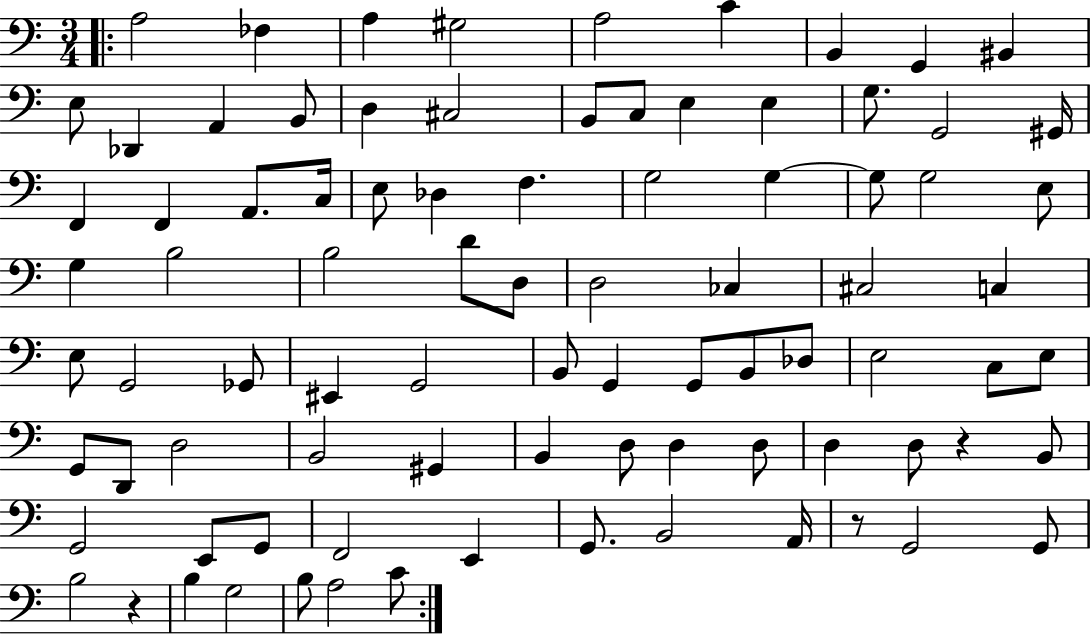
{
  \clef bass
  \numericTimeSignature
  \time 3/4
  \key c \major
  \repeat volta 2 { \bar ".|:" a2 fes4 | a4 gis2 | a2 c'4 | b,4 g,4 bis,4 | \break e8 des,4 a,4 b,8 | d4 cis2 | b,8 c8 e4 e4 | g8. g,2 gis,16 | \break f,4 f,4 a,8. c16 | e8 des4 f4. | g2 g4~ | g8 g2 e8 | \break g4 b2 | b2 d'8 d8 | d2 ces4 | cis2 c4 | \break e8 g,2 ges,8 | eis,4 g,2 | b,8 g,4 g,8 b,8 des8 | e2 c8 e8 | \break g,8 d,8 d2 | b,2 gis,4 | b,4 d8 d4 d8 | d4 d8 r4 b,8 | \break g,2 e,8 g,8 | f,2 e,4 | g,8. b,2 a,16 | r8 g,2 g,8 | \break b2 r4 | b4 g2 | b8 a2 c'8 | }
}